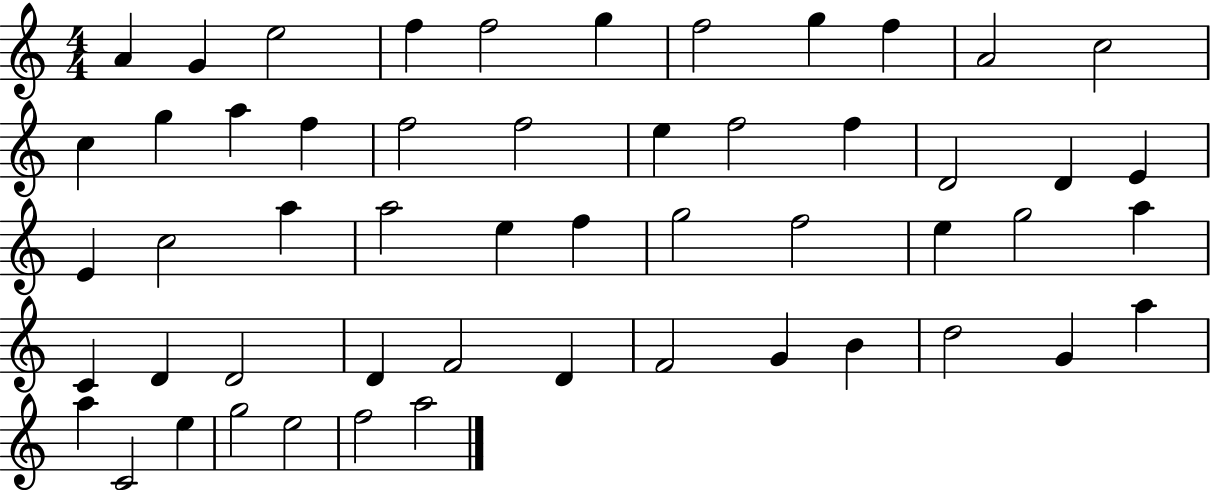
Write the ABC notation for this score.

X:1
T:
M:4/4
L:1/8
K:C
A2 G2 e4 | f2 f4 g2 | f4 g2 f2 | A4 c4 |
c2 g2 a2 f2 | f4 f4 | e2 f4 f2 | D4 D2 E2 |
E2 c4 a2 | a4 e2 f2 | g4 f4 | e2 g4 a2 |
C2 D2 D4 | D2 F4 D2 | F4 G2 B2 | d4 G2 a2 |
a2 C4 e2 | g4 e4 | f4 a4 |]